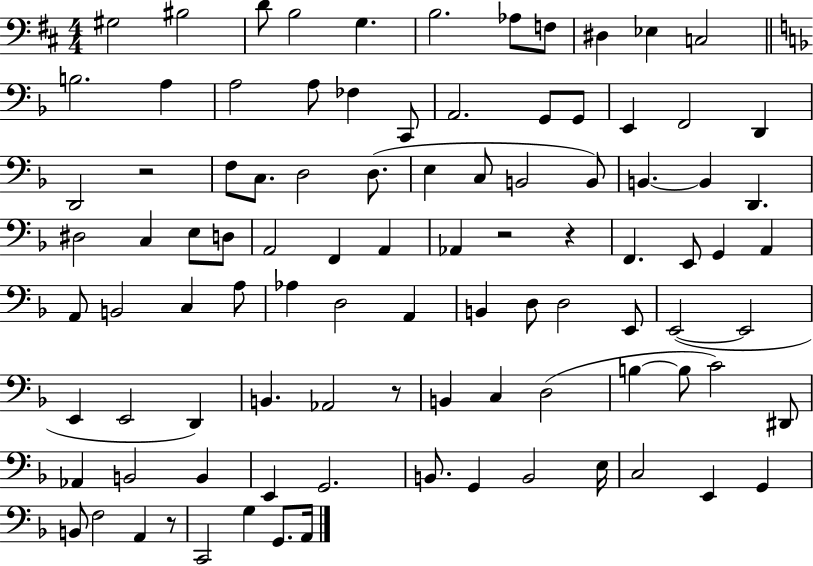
G#3/h B#3/h D4/e B3/h G3/q. B3/h. Ab3/e F3/e D#3/q Eb3/q C3/h B3/h. A3/q A3/h A3/e Fb3/q C2/e A2/h. G2/e G2/e E2/q F2/h D2/q D2/h R/h F3/e C3/e. D3/h D3/e. E3/q C3/e B2/h B2/e B2/q. B2/q D2/q. D#3/h C3/q E3/e D3/e A2/h F2/q A2/q Ab2/q R/h R/q F2/q. E2/e G2/q A2/q A2/e B2/h C3/q A3/e Ab3/q D3/h A2/q B2/q D3/e D3/h E2/e E2/h E2/h E2/q E2/h D2/q B2/q. Ab2/h R/e B2/q C3/q D3/h B3/q B3/e C4/h D#2/e Ab2/q B2/h B2/q E2/q G2/h. B2/e. G2/q B2/h E3/s C3/h E2/q G2/q B2/e F3/h A2/q R/e C2/h G3/q G2/e. A2/s